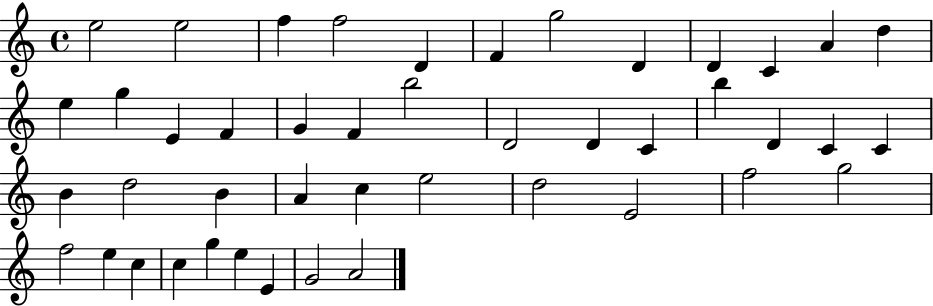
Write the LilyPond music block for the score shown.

{
  \clef treble
  \time 4/4
  \defaultTimeSignature
  \key c \major
  e''2 e''2 | f''4 f''2 d'4 | f'4 g''2 d'4 | d'4 c'4 a'4 d''4 | \break e''4 g''4 e'4 f'4 | g'4 f'4 b''2 | d'2 d'4 c'4 | b''4 d'4 c'4 c'4 | \break b'4 d''2 b'4 | a'4 c''4 e''2 | d''2 e'2 | f''2 g''2 | \break f''2 e''4 c''4 | c''4 g''4 e''4 e'4 | g'2 a'2 | \bar "|."
}